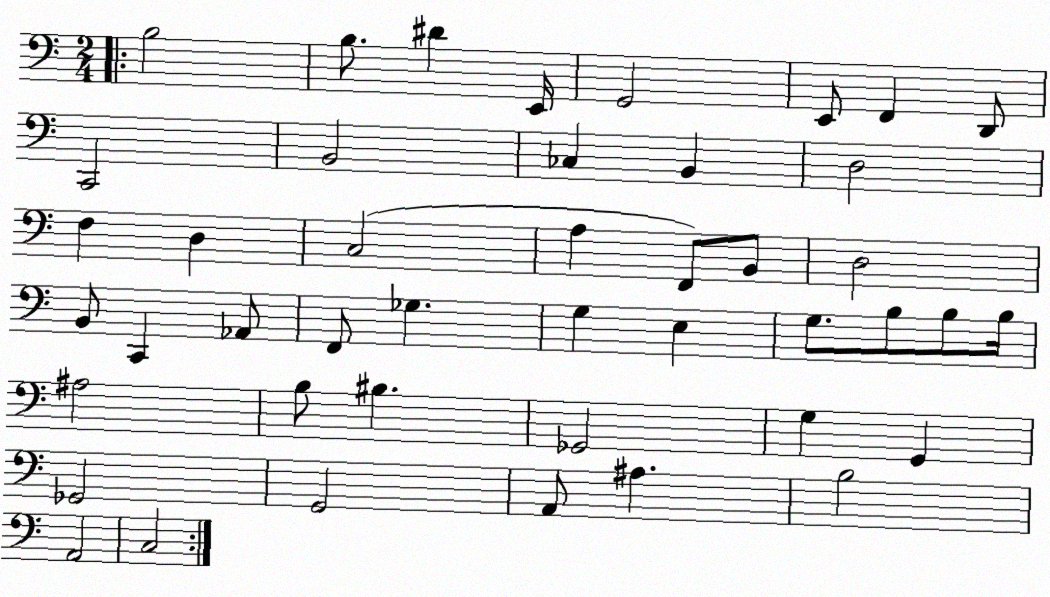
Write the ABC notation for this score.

X:1
T:
M:2/4
L:1/8
K:C clef=bass
|: B,4 | B,3/2 ^D2 E,,/2 | G,,4 | E,, F,,2 D,, |
C,,4 | B,,4 | _C,2 B,,2 | D,4 |
F,2 D,2 | (C,4 | A,2 F,,) B,, | D,4 |
B,, C,,2 _A,, | F,, _G,3 | G,2 E,2 | G,3/2 B, B, B,/2 |
^A,4 | B, ^B,3 | _G,,4 | G,2 G,,2 |
_G,,4 | G,,4 | A,, ^A,3 | B,4 |
A,,4 | C,4 :|